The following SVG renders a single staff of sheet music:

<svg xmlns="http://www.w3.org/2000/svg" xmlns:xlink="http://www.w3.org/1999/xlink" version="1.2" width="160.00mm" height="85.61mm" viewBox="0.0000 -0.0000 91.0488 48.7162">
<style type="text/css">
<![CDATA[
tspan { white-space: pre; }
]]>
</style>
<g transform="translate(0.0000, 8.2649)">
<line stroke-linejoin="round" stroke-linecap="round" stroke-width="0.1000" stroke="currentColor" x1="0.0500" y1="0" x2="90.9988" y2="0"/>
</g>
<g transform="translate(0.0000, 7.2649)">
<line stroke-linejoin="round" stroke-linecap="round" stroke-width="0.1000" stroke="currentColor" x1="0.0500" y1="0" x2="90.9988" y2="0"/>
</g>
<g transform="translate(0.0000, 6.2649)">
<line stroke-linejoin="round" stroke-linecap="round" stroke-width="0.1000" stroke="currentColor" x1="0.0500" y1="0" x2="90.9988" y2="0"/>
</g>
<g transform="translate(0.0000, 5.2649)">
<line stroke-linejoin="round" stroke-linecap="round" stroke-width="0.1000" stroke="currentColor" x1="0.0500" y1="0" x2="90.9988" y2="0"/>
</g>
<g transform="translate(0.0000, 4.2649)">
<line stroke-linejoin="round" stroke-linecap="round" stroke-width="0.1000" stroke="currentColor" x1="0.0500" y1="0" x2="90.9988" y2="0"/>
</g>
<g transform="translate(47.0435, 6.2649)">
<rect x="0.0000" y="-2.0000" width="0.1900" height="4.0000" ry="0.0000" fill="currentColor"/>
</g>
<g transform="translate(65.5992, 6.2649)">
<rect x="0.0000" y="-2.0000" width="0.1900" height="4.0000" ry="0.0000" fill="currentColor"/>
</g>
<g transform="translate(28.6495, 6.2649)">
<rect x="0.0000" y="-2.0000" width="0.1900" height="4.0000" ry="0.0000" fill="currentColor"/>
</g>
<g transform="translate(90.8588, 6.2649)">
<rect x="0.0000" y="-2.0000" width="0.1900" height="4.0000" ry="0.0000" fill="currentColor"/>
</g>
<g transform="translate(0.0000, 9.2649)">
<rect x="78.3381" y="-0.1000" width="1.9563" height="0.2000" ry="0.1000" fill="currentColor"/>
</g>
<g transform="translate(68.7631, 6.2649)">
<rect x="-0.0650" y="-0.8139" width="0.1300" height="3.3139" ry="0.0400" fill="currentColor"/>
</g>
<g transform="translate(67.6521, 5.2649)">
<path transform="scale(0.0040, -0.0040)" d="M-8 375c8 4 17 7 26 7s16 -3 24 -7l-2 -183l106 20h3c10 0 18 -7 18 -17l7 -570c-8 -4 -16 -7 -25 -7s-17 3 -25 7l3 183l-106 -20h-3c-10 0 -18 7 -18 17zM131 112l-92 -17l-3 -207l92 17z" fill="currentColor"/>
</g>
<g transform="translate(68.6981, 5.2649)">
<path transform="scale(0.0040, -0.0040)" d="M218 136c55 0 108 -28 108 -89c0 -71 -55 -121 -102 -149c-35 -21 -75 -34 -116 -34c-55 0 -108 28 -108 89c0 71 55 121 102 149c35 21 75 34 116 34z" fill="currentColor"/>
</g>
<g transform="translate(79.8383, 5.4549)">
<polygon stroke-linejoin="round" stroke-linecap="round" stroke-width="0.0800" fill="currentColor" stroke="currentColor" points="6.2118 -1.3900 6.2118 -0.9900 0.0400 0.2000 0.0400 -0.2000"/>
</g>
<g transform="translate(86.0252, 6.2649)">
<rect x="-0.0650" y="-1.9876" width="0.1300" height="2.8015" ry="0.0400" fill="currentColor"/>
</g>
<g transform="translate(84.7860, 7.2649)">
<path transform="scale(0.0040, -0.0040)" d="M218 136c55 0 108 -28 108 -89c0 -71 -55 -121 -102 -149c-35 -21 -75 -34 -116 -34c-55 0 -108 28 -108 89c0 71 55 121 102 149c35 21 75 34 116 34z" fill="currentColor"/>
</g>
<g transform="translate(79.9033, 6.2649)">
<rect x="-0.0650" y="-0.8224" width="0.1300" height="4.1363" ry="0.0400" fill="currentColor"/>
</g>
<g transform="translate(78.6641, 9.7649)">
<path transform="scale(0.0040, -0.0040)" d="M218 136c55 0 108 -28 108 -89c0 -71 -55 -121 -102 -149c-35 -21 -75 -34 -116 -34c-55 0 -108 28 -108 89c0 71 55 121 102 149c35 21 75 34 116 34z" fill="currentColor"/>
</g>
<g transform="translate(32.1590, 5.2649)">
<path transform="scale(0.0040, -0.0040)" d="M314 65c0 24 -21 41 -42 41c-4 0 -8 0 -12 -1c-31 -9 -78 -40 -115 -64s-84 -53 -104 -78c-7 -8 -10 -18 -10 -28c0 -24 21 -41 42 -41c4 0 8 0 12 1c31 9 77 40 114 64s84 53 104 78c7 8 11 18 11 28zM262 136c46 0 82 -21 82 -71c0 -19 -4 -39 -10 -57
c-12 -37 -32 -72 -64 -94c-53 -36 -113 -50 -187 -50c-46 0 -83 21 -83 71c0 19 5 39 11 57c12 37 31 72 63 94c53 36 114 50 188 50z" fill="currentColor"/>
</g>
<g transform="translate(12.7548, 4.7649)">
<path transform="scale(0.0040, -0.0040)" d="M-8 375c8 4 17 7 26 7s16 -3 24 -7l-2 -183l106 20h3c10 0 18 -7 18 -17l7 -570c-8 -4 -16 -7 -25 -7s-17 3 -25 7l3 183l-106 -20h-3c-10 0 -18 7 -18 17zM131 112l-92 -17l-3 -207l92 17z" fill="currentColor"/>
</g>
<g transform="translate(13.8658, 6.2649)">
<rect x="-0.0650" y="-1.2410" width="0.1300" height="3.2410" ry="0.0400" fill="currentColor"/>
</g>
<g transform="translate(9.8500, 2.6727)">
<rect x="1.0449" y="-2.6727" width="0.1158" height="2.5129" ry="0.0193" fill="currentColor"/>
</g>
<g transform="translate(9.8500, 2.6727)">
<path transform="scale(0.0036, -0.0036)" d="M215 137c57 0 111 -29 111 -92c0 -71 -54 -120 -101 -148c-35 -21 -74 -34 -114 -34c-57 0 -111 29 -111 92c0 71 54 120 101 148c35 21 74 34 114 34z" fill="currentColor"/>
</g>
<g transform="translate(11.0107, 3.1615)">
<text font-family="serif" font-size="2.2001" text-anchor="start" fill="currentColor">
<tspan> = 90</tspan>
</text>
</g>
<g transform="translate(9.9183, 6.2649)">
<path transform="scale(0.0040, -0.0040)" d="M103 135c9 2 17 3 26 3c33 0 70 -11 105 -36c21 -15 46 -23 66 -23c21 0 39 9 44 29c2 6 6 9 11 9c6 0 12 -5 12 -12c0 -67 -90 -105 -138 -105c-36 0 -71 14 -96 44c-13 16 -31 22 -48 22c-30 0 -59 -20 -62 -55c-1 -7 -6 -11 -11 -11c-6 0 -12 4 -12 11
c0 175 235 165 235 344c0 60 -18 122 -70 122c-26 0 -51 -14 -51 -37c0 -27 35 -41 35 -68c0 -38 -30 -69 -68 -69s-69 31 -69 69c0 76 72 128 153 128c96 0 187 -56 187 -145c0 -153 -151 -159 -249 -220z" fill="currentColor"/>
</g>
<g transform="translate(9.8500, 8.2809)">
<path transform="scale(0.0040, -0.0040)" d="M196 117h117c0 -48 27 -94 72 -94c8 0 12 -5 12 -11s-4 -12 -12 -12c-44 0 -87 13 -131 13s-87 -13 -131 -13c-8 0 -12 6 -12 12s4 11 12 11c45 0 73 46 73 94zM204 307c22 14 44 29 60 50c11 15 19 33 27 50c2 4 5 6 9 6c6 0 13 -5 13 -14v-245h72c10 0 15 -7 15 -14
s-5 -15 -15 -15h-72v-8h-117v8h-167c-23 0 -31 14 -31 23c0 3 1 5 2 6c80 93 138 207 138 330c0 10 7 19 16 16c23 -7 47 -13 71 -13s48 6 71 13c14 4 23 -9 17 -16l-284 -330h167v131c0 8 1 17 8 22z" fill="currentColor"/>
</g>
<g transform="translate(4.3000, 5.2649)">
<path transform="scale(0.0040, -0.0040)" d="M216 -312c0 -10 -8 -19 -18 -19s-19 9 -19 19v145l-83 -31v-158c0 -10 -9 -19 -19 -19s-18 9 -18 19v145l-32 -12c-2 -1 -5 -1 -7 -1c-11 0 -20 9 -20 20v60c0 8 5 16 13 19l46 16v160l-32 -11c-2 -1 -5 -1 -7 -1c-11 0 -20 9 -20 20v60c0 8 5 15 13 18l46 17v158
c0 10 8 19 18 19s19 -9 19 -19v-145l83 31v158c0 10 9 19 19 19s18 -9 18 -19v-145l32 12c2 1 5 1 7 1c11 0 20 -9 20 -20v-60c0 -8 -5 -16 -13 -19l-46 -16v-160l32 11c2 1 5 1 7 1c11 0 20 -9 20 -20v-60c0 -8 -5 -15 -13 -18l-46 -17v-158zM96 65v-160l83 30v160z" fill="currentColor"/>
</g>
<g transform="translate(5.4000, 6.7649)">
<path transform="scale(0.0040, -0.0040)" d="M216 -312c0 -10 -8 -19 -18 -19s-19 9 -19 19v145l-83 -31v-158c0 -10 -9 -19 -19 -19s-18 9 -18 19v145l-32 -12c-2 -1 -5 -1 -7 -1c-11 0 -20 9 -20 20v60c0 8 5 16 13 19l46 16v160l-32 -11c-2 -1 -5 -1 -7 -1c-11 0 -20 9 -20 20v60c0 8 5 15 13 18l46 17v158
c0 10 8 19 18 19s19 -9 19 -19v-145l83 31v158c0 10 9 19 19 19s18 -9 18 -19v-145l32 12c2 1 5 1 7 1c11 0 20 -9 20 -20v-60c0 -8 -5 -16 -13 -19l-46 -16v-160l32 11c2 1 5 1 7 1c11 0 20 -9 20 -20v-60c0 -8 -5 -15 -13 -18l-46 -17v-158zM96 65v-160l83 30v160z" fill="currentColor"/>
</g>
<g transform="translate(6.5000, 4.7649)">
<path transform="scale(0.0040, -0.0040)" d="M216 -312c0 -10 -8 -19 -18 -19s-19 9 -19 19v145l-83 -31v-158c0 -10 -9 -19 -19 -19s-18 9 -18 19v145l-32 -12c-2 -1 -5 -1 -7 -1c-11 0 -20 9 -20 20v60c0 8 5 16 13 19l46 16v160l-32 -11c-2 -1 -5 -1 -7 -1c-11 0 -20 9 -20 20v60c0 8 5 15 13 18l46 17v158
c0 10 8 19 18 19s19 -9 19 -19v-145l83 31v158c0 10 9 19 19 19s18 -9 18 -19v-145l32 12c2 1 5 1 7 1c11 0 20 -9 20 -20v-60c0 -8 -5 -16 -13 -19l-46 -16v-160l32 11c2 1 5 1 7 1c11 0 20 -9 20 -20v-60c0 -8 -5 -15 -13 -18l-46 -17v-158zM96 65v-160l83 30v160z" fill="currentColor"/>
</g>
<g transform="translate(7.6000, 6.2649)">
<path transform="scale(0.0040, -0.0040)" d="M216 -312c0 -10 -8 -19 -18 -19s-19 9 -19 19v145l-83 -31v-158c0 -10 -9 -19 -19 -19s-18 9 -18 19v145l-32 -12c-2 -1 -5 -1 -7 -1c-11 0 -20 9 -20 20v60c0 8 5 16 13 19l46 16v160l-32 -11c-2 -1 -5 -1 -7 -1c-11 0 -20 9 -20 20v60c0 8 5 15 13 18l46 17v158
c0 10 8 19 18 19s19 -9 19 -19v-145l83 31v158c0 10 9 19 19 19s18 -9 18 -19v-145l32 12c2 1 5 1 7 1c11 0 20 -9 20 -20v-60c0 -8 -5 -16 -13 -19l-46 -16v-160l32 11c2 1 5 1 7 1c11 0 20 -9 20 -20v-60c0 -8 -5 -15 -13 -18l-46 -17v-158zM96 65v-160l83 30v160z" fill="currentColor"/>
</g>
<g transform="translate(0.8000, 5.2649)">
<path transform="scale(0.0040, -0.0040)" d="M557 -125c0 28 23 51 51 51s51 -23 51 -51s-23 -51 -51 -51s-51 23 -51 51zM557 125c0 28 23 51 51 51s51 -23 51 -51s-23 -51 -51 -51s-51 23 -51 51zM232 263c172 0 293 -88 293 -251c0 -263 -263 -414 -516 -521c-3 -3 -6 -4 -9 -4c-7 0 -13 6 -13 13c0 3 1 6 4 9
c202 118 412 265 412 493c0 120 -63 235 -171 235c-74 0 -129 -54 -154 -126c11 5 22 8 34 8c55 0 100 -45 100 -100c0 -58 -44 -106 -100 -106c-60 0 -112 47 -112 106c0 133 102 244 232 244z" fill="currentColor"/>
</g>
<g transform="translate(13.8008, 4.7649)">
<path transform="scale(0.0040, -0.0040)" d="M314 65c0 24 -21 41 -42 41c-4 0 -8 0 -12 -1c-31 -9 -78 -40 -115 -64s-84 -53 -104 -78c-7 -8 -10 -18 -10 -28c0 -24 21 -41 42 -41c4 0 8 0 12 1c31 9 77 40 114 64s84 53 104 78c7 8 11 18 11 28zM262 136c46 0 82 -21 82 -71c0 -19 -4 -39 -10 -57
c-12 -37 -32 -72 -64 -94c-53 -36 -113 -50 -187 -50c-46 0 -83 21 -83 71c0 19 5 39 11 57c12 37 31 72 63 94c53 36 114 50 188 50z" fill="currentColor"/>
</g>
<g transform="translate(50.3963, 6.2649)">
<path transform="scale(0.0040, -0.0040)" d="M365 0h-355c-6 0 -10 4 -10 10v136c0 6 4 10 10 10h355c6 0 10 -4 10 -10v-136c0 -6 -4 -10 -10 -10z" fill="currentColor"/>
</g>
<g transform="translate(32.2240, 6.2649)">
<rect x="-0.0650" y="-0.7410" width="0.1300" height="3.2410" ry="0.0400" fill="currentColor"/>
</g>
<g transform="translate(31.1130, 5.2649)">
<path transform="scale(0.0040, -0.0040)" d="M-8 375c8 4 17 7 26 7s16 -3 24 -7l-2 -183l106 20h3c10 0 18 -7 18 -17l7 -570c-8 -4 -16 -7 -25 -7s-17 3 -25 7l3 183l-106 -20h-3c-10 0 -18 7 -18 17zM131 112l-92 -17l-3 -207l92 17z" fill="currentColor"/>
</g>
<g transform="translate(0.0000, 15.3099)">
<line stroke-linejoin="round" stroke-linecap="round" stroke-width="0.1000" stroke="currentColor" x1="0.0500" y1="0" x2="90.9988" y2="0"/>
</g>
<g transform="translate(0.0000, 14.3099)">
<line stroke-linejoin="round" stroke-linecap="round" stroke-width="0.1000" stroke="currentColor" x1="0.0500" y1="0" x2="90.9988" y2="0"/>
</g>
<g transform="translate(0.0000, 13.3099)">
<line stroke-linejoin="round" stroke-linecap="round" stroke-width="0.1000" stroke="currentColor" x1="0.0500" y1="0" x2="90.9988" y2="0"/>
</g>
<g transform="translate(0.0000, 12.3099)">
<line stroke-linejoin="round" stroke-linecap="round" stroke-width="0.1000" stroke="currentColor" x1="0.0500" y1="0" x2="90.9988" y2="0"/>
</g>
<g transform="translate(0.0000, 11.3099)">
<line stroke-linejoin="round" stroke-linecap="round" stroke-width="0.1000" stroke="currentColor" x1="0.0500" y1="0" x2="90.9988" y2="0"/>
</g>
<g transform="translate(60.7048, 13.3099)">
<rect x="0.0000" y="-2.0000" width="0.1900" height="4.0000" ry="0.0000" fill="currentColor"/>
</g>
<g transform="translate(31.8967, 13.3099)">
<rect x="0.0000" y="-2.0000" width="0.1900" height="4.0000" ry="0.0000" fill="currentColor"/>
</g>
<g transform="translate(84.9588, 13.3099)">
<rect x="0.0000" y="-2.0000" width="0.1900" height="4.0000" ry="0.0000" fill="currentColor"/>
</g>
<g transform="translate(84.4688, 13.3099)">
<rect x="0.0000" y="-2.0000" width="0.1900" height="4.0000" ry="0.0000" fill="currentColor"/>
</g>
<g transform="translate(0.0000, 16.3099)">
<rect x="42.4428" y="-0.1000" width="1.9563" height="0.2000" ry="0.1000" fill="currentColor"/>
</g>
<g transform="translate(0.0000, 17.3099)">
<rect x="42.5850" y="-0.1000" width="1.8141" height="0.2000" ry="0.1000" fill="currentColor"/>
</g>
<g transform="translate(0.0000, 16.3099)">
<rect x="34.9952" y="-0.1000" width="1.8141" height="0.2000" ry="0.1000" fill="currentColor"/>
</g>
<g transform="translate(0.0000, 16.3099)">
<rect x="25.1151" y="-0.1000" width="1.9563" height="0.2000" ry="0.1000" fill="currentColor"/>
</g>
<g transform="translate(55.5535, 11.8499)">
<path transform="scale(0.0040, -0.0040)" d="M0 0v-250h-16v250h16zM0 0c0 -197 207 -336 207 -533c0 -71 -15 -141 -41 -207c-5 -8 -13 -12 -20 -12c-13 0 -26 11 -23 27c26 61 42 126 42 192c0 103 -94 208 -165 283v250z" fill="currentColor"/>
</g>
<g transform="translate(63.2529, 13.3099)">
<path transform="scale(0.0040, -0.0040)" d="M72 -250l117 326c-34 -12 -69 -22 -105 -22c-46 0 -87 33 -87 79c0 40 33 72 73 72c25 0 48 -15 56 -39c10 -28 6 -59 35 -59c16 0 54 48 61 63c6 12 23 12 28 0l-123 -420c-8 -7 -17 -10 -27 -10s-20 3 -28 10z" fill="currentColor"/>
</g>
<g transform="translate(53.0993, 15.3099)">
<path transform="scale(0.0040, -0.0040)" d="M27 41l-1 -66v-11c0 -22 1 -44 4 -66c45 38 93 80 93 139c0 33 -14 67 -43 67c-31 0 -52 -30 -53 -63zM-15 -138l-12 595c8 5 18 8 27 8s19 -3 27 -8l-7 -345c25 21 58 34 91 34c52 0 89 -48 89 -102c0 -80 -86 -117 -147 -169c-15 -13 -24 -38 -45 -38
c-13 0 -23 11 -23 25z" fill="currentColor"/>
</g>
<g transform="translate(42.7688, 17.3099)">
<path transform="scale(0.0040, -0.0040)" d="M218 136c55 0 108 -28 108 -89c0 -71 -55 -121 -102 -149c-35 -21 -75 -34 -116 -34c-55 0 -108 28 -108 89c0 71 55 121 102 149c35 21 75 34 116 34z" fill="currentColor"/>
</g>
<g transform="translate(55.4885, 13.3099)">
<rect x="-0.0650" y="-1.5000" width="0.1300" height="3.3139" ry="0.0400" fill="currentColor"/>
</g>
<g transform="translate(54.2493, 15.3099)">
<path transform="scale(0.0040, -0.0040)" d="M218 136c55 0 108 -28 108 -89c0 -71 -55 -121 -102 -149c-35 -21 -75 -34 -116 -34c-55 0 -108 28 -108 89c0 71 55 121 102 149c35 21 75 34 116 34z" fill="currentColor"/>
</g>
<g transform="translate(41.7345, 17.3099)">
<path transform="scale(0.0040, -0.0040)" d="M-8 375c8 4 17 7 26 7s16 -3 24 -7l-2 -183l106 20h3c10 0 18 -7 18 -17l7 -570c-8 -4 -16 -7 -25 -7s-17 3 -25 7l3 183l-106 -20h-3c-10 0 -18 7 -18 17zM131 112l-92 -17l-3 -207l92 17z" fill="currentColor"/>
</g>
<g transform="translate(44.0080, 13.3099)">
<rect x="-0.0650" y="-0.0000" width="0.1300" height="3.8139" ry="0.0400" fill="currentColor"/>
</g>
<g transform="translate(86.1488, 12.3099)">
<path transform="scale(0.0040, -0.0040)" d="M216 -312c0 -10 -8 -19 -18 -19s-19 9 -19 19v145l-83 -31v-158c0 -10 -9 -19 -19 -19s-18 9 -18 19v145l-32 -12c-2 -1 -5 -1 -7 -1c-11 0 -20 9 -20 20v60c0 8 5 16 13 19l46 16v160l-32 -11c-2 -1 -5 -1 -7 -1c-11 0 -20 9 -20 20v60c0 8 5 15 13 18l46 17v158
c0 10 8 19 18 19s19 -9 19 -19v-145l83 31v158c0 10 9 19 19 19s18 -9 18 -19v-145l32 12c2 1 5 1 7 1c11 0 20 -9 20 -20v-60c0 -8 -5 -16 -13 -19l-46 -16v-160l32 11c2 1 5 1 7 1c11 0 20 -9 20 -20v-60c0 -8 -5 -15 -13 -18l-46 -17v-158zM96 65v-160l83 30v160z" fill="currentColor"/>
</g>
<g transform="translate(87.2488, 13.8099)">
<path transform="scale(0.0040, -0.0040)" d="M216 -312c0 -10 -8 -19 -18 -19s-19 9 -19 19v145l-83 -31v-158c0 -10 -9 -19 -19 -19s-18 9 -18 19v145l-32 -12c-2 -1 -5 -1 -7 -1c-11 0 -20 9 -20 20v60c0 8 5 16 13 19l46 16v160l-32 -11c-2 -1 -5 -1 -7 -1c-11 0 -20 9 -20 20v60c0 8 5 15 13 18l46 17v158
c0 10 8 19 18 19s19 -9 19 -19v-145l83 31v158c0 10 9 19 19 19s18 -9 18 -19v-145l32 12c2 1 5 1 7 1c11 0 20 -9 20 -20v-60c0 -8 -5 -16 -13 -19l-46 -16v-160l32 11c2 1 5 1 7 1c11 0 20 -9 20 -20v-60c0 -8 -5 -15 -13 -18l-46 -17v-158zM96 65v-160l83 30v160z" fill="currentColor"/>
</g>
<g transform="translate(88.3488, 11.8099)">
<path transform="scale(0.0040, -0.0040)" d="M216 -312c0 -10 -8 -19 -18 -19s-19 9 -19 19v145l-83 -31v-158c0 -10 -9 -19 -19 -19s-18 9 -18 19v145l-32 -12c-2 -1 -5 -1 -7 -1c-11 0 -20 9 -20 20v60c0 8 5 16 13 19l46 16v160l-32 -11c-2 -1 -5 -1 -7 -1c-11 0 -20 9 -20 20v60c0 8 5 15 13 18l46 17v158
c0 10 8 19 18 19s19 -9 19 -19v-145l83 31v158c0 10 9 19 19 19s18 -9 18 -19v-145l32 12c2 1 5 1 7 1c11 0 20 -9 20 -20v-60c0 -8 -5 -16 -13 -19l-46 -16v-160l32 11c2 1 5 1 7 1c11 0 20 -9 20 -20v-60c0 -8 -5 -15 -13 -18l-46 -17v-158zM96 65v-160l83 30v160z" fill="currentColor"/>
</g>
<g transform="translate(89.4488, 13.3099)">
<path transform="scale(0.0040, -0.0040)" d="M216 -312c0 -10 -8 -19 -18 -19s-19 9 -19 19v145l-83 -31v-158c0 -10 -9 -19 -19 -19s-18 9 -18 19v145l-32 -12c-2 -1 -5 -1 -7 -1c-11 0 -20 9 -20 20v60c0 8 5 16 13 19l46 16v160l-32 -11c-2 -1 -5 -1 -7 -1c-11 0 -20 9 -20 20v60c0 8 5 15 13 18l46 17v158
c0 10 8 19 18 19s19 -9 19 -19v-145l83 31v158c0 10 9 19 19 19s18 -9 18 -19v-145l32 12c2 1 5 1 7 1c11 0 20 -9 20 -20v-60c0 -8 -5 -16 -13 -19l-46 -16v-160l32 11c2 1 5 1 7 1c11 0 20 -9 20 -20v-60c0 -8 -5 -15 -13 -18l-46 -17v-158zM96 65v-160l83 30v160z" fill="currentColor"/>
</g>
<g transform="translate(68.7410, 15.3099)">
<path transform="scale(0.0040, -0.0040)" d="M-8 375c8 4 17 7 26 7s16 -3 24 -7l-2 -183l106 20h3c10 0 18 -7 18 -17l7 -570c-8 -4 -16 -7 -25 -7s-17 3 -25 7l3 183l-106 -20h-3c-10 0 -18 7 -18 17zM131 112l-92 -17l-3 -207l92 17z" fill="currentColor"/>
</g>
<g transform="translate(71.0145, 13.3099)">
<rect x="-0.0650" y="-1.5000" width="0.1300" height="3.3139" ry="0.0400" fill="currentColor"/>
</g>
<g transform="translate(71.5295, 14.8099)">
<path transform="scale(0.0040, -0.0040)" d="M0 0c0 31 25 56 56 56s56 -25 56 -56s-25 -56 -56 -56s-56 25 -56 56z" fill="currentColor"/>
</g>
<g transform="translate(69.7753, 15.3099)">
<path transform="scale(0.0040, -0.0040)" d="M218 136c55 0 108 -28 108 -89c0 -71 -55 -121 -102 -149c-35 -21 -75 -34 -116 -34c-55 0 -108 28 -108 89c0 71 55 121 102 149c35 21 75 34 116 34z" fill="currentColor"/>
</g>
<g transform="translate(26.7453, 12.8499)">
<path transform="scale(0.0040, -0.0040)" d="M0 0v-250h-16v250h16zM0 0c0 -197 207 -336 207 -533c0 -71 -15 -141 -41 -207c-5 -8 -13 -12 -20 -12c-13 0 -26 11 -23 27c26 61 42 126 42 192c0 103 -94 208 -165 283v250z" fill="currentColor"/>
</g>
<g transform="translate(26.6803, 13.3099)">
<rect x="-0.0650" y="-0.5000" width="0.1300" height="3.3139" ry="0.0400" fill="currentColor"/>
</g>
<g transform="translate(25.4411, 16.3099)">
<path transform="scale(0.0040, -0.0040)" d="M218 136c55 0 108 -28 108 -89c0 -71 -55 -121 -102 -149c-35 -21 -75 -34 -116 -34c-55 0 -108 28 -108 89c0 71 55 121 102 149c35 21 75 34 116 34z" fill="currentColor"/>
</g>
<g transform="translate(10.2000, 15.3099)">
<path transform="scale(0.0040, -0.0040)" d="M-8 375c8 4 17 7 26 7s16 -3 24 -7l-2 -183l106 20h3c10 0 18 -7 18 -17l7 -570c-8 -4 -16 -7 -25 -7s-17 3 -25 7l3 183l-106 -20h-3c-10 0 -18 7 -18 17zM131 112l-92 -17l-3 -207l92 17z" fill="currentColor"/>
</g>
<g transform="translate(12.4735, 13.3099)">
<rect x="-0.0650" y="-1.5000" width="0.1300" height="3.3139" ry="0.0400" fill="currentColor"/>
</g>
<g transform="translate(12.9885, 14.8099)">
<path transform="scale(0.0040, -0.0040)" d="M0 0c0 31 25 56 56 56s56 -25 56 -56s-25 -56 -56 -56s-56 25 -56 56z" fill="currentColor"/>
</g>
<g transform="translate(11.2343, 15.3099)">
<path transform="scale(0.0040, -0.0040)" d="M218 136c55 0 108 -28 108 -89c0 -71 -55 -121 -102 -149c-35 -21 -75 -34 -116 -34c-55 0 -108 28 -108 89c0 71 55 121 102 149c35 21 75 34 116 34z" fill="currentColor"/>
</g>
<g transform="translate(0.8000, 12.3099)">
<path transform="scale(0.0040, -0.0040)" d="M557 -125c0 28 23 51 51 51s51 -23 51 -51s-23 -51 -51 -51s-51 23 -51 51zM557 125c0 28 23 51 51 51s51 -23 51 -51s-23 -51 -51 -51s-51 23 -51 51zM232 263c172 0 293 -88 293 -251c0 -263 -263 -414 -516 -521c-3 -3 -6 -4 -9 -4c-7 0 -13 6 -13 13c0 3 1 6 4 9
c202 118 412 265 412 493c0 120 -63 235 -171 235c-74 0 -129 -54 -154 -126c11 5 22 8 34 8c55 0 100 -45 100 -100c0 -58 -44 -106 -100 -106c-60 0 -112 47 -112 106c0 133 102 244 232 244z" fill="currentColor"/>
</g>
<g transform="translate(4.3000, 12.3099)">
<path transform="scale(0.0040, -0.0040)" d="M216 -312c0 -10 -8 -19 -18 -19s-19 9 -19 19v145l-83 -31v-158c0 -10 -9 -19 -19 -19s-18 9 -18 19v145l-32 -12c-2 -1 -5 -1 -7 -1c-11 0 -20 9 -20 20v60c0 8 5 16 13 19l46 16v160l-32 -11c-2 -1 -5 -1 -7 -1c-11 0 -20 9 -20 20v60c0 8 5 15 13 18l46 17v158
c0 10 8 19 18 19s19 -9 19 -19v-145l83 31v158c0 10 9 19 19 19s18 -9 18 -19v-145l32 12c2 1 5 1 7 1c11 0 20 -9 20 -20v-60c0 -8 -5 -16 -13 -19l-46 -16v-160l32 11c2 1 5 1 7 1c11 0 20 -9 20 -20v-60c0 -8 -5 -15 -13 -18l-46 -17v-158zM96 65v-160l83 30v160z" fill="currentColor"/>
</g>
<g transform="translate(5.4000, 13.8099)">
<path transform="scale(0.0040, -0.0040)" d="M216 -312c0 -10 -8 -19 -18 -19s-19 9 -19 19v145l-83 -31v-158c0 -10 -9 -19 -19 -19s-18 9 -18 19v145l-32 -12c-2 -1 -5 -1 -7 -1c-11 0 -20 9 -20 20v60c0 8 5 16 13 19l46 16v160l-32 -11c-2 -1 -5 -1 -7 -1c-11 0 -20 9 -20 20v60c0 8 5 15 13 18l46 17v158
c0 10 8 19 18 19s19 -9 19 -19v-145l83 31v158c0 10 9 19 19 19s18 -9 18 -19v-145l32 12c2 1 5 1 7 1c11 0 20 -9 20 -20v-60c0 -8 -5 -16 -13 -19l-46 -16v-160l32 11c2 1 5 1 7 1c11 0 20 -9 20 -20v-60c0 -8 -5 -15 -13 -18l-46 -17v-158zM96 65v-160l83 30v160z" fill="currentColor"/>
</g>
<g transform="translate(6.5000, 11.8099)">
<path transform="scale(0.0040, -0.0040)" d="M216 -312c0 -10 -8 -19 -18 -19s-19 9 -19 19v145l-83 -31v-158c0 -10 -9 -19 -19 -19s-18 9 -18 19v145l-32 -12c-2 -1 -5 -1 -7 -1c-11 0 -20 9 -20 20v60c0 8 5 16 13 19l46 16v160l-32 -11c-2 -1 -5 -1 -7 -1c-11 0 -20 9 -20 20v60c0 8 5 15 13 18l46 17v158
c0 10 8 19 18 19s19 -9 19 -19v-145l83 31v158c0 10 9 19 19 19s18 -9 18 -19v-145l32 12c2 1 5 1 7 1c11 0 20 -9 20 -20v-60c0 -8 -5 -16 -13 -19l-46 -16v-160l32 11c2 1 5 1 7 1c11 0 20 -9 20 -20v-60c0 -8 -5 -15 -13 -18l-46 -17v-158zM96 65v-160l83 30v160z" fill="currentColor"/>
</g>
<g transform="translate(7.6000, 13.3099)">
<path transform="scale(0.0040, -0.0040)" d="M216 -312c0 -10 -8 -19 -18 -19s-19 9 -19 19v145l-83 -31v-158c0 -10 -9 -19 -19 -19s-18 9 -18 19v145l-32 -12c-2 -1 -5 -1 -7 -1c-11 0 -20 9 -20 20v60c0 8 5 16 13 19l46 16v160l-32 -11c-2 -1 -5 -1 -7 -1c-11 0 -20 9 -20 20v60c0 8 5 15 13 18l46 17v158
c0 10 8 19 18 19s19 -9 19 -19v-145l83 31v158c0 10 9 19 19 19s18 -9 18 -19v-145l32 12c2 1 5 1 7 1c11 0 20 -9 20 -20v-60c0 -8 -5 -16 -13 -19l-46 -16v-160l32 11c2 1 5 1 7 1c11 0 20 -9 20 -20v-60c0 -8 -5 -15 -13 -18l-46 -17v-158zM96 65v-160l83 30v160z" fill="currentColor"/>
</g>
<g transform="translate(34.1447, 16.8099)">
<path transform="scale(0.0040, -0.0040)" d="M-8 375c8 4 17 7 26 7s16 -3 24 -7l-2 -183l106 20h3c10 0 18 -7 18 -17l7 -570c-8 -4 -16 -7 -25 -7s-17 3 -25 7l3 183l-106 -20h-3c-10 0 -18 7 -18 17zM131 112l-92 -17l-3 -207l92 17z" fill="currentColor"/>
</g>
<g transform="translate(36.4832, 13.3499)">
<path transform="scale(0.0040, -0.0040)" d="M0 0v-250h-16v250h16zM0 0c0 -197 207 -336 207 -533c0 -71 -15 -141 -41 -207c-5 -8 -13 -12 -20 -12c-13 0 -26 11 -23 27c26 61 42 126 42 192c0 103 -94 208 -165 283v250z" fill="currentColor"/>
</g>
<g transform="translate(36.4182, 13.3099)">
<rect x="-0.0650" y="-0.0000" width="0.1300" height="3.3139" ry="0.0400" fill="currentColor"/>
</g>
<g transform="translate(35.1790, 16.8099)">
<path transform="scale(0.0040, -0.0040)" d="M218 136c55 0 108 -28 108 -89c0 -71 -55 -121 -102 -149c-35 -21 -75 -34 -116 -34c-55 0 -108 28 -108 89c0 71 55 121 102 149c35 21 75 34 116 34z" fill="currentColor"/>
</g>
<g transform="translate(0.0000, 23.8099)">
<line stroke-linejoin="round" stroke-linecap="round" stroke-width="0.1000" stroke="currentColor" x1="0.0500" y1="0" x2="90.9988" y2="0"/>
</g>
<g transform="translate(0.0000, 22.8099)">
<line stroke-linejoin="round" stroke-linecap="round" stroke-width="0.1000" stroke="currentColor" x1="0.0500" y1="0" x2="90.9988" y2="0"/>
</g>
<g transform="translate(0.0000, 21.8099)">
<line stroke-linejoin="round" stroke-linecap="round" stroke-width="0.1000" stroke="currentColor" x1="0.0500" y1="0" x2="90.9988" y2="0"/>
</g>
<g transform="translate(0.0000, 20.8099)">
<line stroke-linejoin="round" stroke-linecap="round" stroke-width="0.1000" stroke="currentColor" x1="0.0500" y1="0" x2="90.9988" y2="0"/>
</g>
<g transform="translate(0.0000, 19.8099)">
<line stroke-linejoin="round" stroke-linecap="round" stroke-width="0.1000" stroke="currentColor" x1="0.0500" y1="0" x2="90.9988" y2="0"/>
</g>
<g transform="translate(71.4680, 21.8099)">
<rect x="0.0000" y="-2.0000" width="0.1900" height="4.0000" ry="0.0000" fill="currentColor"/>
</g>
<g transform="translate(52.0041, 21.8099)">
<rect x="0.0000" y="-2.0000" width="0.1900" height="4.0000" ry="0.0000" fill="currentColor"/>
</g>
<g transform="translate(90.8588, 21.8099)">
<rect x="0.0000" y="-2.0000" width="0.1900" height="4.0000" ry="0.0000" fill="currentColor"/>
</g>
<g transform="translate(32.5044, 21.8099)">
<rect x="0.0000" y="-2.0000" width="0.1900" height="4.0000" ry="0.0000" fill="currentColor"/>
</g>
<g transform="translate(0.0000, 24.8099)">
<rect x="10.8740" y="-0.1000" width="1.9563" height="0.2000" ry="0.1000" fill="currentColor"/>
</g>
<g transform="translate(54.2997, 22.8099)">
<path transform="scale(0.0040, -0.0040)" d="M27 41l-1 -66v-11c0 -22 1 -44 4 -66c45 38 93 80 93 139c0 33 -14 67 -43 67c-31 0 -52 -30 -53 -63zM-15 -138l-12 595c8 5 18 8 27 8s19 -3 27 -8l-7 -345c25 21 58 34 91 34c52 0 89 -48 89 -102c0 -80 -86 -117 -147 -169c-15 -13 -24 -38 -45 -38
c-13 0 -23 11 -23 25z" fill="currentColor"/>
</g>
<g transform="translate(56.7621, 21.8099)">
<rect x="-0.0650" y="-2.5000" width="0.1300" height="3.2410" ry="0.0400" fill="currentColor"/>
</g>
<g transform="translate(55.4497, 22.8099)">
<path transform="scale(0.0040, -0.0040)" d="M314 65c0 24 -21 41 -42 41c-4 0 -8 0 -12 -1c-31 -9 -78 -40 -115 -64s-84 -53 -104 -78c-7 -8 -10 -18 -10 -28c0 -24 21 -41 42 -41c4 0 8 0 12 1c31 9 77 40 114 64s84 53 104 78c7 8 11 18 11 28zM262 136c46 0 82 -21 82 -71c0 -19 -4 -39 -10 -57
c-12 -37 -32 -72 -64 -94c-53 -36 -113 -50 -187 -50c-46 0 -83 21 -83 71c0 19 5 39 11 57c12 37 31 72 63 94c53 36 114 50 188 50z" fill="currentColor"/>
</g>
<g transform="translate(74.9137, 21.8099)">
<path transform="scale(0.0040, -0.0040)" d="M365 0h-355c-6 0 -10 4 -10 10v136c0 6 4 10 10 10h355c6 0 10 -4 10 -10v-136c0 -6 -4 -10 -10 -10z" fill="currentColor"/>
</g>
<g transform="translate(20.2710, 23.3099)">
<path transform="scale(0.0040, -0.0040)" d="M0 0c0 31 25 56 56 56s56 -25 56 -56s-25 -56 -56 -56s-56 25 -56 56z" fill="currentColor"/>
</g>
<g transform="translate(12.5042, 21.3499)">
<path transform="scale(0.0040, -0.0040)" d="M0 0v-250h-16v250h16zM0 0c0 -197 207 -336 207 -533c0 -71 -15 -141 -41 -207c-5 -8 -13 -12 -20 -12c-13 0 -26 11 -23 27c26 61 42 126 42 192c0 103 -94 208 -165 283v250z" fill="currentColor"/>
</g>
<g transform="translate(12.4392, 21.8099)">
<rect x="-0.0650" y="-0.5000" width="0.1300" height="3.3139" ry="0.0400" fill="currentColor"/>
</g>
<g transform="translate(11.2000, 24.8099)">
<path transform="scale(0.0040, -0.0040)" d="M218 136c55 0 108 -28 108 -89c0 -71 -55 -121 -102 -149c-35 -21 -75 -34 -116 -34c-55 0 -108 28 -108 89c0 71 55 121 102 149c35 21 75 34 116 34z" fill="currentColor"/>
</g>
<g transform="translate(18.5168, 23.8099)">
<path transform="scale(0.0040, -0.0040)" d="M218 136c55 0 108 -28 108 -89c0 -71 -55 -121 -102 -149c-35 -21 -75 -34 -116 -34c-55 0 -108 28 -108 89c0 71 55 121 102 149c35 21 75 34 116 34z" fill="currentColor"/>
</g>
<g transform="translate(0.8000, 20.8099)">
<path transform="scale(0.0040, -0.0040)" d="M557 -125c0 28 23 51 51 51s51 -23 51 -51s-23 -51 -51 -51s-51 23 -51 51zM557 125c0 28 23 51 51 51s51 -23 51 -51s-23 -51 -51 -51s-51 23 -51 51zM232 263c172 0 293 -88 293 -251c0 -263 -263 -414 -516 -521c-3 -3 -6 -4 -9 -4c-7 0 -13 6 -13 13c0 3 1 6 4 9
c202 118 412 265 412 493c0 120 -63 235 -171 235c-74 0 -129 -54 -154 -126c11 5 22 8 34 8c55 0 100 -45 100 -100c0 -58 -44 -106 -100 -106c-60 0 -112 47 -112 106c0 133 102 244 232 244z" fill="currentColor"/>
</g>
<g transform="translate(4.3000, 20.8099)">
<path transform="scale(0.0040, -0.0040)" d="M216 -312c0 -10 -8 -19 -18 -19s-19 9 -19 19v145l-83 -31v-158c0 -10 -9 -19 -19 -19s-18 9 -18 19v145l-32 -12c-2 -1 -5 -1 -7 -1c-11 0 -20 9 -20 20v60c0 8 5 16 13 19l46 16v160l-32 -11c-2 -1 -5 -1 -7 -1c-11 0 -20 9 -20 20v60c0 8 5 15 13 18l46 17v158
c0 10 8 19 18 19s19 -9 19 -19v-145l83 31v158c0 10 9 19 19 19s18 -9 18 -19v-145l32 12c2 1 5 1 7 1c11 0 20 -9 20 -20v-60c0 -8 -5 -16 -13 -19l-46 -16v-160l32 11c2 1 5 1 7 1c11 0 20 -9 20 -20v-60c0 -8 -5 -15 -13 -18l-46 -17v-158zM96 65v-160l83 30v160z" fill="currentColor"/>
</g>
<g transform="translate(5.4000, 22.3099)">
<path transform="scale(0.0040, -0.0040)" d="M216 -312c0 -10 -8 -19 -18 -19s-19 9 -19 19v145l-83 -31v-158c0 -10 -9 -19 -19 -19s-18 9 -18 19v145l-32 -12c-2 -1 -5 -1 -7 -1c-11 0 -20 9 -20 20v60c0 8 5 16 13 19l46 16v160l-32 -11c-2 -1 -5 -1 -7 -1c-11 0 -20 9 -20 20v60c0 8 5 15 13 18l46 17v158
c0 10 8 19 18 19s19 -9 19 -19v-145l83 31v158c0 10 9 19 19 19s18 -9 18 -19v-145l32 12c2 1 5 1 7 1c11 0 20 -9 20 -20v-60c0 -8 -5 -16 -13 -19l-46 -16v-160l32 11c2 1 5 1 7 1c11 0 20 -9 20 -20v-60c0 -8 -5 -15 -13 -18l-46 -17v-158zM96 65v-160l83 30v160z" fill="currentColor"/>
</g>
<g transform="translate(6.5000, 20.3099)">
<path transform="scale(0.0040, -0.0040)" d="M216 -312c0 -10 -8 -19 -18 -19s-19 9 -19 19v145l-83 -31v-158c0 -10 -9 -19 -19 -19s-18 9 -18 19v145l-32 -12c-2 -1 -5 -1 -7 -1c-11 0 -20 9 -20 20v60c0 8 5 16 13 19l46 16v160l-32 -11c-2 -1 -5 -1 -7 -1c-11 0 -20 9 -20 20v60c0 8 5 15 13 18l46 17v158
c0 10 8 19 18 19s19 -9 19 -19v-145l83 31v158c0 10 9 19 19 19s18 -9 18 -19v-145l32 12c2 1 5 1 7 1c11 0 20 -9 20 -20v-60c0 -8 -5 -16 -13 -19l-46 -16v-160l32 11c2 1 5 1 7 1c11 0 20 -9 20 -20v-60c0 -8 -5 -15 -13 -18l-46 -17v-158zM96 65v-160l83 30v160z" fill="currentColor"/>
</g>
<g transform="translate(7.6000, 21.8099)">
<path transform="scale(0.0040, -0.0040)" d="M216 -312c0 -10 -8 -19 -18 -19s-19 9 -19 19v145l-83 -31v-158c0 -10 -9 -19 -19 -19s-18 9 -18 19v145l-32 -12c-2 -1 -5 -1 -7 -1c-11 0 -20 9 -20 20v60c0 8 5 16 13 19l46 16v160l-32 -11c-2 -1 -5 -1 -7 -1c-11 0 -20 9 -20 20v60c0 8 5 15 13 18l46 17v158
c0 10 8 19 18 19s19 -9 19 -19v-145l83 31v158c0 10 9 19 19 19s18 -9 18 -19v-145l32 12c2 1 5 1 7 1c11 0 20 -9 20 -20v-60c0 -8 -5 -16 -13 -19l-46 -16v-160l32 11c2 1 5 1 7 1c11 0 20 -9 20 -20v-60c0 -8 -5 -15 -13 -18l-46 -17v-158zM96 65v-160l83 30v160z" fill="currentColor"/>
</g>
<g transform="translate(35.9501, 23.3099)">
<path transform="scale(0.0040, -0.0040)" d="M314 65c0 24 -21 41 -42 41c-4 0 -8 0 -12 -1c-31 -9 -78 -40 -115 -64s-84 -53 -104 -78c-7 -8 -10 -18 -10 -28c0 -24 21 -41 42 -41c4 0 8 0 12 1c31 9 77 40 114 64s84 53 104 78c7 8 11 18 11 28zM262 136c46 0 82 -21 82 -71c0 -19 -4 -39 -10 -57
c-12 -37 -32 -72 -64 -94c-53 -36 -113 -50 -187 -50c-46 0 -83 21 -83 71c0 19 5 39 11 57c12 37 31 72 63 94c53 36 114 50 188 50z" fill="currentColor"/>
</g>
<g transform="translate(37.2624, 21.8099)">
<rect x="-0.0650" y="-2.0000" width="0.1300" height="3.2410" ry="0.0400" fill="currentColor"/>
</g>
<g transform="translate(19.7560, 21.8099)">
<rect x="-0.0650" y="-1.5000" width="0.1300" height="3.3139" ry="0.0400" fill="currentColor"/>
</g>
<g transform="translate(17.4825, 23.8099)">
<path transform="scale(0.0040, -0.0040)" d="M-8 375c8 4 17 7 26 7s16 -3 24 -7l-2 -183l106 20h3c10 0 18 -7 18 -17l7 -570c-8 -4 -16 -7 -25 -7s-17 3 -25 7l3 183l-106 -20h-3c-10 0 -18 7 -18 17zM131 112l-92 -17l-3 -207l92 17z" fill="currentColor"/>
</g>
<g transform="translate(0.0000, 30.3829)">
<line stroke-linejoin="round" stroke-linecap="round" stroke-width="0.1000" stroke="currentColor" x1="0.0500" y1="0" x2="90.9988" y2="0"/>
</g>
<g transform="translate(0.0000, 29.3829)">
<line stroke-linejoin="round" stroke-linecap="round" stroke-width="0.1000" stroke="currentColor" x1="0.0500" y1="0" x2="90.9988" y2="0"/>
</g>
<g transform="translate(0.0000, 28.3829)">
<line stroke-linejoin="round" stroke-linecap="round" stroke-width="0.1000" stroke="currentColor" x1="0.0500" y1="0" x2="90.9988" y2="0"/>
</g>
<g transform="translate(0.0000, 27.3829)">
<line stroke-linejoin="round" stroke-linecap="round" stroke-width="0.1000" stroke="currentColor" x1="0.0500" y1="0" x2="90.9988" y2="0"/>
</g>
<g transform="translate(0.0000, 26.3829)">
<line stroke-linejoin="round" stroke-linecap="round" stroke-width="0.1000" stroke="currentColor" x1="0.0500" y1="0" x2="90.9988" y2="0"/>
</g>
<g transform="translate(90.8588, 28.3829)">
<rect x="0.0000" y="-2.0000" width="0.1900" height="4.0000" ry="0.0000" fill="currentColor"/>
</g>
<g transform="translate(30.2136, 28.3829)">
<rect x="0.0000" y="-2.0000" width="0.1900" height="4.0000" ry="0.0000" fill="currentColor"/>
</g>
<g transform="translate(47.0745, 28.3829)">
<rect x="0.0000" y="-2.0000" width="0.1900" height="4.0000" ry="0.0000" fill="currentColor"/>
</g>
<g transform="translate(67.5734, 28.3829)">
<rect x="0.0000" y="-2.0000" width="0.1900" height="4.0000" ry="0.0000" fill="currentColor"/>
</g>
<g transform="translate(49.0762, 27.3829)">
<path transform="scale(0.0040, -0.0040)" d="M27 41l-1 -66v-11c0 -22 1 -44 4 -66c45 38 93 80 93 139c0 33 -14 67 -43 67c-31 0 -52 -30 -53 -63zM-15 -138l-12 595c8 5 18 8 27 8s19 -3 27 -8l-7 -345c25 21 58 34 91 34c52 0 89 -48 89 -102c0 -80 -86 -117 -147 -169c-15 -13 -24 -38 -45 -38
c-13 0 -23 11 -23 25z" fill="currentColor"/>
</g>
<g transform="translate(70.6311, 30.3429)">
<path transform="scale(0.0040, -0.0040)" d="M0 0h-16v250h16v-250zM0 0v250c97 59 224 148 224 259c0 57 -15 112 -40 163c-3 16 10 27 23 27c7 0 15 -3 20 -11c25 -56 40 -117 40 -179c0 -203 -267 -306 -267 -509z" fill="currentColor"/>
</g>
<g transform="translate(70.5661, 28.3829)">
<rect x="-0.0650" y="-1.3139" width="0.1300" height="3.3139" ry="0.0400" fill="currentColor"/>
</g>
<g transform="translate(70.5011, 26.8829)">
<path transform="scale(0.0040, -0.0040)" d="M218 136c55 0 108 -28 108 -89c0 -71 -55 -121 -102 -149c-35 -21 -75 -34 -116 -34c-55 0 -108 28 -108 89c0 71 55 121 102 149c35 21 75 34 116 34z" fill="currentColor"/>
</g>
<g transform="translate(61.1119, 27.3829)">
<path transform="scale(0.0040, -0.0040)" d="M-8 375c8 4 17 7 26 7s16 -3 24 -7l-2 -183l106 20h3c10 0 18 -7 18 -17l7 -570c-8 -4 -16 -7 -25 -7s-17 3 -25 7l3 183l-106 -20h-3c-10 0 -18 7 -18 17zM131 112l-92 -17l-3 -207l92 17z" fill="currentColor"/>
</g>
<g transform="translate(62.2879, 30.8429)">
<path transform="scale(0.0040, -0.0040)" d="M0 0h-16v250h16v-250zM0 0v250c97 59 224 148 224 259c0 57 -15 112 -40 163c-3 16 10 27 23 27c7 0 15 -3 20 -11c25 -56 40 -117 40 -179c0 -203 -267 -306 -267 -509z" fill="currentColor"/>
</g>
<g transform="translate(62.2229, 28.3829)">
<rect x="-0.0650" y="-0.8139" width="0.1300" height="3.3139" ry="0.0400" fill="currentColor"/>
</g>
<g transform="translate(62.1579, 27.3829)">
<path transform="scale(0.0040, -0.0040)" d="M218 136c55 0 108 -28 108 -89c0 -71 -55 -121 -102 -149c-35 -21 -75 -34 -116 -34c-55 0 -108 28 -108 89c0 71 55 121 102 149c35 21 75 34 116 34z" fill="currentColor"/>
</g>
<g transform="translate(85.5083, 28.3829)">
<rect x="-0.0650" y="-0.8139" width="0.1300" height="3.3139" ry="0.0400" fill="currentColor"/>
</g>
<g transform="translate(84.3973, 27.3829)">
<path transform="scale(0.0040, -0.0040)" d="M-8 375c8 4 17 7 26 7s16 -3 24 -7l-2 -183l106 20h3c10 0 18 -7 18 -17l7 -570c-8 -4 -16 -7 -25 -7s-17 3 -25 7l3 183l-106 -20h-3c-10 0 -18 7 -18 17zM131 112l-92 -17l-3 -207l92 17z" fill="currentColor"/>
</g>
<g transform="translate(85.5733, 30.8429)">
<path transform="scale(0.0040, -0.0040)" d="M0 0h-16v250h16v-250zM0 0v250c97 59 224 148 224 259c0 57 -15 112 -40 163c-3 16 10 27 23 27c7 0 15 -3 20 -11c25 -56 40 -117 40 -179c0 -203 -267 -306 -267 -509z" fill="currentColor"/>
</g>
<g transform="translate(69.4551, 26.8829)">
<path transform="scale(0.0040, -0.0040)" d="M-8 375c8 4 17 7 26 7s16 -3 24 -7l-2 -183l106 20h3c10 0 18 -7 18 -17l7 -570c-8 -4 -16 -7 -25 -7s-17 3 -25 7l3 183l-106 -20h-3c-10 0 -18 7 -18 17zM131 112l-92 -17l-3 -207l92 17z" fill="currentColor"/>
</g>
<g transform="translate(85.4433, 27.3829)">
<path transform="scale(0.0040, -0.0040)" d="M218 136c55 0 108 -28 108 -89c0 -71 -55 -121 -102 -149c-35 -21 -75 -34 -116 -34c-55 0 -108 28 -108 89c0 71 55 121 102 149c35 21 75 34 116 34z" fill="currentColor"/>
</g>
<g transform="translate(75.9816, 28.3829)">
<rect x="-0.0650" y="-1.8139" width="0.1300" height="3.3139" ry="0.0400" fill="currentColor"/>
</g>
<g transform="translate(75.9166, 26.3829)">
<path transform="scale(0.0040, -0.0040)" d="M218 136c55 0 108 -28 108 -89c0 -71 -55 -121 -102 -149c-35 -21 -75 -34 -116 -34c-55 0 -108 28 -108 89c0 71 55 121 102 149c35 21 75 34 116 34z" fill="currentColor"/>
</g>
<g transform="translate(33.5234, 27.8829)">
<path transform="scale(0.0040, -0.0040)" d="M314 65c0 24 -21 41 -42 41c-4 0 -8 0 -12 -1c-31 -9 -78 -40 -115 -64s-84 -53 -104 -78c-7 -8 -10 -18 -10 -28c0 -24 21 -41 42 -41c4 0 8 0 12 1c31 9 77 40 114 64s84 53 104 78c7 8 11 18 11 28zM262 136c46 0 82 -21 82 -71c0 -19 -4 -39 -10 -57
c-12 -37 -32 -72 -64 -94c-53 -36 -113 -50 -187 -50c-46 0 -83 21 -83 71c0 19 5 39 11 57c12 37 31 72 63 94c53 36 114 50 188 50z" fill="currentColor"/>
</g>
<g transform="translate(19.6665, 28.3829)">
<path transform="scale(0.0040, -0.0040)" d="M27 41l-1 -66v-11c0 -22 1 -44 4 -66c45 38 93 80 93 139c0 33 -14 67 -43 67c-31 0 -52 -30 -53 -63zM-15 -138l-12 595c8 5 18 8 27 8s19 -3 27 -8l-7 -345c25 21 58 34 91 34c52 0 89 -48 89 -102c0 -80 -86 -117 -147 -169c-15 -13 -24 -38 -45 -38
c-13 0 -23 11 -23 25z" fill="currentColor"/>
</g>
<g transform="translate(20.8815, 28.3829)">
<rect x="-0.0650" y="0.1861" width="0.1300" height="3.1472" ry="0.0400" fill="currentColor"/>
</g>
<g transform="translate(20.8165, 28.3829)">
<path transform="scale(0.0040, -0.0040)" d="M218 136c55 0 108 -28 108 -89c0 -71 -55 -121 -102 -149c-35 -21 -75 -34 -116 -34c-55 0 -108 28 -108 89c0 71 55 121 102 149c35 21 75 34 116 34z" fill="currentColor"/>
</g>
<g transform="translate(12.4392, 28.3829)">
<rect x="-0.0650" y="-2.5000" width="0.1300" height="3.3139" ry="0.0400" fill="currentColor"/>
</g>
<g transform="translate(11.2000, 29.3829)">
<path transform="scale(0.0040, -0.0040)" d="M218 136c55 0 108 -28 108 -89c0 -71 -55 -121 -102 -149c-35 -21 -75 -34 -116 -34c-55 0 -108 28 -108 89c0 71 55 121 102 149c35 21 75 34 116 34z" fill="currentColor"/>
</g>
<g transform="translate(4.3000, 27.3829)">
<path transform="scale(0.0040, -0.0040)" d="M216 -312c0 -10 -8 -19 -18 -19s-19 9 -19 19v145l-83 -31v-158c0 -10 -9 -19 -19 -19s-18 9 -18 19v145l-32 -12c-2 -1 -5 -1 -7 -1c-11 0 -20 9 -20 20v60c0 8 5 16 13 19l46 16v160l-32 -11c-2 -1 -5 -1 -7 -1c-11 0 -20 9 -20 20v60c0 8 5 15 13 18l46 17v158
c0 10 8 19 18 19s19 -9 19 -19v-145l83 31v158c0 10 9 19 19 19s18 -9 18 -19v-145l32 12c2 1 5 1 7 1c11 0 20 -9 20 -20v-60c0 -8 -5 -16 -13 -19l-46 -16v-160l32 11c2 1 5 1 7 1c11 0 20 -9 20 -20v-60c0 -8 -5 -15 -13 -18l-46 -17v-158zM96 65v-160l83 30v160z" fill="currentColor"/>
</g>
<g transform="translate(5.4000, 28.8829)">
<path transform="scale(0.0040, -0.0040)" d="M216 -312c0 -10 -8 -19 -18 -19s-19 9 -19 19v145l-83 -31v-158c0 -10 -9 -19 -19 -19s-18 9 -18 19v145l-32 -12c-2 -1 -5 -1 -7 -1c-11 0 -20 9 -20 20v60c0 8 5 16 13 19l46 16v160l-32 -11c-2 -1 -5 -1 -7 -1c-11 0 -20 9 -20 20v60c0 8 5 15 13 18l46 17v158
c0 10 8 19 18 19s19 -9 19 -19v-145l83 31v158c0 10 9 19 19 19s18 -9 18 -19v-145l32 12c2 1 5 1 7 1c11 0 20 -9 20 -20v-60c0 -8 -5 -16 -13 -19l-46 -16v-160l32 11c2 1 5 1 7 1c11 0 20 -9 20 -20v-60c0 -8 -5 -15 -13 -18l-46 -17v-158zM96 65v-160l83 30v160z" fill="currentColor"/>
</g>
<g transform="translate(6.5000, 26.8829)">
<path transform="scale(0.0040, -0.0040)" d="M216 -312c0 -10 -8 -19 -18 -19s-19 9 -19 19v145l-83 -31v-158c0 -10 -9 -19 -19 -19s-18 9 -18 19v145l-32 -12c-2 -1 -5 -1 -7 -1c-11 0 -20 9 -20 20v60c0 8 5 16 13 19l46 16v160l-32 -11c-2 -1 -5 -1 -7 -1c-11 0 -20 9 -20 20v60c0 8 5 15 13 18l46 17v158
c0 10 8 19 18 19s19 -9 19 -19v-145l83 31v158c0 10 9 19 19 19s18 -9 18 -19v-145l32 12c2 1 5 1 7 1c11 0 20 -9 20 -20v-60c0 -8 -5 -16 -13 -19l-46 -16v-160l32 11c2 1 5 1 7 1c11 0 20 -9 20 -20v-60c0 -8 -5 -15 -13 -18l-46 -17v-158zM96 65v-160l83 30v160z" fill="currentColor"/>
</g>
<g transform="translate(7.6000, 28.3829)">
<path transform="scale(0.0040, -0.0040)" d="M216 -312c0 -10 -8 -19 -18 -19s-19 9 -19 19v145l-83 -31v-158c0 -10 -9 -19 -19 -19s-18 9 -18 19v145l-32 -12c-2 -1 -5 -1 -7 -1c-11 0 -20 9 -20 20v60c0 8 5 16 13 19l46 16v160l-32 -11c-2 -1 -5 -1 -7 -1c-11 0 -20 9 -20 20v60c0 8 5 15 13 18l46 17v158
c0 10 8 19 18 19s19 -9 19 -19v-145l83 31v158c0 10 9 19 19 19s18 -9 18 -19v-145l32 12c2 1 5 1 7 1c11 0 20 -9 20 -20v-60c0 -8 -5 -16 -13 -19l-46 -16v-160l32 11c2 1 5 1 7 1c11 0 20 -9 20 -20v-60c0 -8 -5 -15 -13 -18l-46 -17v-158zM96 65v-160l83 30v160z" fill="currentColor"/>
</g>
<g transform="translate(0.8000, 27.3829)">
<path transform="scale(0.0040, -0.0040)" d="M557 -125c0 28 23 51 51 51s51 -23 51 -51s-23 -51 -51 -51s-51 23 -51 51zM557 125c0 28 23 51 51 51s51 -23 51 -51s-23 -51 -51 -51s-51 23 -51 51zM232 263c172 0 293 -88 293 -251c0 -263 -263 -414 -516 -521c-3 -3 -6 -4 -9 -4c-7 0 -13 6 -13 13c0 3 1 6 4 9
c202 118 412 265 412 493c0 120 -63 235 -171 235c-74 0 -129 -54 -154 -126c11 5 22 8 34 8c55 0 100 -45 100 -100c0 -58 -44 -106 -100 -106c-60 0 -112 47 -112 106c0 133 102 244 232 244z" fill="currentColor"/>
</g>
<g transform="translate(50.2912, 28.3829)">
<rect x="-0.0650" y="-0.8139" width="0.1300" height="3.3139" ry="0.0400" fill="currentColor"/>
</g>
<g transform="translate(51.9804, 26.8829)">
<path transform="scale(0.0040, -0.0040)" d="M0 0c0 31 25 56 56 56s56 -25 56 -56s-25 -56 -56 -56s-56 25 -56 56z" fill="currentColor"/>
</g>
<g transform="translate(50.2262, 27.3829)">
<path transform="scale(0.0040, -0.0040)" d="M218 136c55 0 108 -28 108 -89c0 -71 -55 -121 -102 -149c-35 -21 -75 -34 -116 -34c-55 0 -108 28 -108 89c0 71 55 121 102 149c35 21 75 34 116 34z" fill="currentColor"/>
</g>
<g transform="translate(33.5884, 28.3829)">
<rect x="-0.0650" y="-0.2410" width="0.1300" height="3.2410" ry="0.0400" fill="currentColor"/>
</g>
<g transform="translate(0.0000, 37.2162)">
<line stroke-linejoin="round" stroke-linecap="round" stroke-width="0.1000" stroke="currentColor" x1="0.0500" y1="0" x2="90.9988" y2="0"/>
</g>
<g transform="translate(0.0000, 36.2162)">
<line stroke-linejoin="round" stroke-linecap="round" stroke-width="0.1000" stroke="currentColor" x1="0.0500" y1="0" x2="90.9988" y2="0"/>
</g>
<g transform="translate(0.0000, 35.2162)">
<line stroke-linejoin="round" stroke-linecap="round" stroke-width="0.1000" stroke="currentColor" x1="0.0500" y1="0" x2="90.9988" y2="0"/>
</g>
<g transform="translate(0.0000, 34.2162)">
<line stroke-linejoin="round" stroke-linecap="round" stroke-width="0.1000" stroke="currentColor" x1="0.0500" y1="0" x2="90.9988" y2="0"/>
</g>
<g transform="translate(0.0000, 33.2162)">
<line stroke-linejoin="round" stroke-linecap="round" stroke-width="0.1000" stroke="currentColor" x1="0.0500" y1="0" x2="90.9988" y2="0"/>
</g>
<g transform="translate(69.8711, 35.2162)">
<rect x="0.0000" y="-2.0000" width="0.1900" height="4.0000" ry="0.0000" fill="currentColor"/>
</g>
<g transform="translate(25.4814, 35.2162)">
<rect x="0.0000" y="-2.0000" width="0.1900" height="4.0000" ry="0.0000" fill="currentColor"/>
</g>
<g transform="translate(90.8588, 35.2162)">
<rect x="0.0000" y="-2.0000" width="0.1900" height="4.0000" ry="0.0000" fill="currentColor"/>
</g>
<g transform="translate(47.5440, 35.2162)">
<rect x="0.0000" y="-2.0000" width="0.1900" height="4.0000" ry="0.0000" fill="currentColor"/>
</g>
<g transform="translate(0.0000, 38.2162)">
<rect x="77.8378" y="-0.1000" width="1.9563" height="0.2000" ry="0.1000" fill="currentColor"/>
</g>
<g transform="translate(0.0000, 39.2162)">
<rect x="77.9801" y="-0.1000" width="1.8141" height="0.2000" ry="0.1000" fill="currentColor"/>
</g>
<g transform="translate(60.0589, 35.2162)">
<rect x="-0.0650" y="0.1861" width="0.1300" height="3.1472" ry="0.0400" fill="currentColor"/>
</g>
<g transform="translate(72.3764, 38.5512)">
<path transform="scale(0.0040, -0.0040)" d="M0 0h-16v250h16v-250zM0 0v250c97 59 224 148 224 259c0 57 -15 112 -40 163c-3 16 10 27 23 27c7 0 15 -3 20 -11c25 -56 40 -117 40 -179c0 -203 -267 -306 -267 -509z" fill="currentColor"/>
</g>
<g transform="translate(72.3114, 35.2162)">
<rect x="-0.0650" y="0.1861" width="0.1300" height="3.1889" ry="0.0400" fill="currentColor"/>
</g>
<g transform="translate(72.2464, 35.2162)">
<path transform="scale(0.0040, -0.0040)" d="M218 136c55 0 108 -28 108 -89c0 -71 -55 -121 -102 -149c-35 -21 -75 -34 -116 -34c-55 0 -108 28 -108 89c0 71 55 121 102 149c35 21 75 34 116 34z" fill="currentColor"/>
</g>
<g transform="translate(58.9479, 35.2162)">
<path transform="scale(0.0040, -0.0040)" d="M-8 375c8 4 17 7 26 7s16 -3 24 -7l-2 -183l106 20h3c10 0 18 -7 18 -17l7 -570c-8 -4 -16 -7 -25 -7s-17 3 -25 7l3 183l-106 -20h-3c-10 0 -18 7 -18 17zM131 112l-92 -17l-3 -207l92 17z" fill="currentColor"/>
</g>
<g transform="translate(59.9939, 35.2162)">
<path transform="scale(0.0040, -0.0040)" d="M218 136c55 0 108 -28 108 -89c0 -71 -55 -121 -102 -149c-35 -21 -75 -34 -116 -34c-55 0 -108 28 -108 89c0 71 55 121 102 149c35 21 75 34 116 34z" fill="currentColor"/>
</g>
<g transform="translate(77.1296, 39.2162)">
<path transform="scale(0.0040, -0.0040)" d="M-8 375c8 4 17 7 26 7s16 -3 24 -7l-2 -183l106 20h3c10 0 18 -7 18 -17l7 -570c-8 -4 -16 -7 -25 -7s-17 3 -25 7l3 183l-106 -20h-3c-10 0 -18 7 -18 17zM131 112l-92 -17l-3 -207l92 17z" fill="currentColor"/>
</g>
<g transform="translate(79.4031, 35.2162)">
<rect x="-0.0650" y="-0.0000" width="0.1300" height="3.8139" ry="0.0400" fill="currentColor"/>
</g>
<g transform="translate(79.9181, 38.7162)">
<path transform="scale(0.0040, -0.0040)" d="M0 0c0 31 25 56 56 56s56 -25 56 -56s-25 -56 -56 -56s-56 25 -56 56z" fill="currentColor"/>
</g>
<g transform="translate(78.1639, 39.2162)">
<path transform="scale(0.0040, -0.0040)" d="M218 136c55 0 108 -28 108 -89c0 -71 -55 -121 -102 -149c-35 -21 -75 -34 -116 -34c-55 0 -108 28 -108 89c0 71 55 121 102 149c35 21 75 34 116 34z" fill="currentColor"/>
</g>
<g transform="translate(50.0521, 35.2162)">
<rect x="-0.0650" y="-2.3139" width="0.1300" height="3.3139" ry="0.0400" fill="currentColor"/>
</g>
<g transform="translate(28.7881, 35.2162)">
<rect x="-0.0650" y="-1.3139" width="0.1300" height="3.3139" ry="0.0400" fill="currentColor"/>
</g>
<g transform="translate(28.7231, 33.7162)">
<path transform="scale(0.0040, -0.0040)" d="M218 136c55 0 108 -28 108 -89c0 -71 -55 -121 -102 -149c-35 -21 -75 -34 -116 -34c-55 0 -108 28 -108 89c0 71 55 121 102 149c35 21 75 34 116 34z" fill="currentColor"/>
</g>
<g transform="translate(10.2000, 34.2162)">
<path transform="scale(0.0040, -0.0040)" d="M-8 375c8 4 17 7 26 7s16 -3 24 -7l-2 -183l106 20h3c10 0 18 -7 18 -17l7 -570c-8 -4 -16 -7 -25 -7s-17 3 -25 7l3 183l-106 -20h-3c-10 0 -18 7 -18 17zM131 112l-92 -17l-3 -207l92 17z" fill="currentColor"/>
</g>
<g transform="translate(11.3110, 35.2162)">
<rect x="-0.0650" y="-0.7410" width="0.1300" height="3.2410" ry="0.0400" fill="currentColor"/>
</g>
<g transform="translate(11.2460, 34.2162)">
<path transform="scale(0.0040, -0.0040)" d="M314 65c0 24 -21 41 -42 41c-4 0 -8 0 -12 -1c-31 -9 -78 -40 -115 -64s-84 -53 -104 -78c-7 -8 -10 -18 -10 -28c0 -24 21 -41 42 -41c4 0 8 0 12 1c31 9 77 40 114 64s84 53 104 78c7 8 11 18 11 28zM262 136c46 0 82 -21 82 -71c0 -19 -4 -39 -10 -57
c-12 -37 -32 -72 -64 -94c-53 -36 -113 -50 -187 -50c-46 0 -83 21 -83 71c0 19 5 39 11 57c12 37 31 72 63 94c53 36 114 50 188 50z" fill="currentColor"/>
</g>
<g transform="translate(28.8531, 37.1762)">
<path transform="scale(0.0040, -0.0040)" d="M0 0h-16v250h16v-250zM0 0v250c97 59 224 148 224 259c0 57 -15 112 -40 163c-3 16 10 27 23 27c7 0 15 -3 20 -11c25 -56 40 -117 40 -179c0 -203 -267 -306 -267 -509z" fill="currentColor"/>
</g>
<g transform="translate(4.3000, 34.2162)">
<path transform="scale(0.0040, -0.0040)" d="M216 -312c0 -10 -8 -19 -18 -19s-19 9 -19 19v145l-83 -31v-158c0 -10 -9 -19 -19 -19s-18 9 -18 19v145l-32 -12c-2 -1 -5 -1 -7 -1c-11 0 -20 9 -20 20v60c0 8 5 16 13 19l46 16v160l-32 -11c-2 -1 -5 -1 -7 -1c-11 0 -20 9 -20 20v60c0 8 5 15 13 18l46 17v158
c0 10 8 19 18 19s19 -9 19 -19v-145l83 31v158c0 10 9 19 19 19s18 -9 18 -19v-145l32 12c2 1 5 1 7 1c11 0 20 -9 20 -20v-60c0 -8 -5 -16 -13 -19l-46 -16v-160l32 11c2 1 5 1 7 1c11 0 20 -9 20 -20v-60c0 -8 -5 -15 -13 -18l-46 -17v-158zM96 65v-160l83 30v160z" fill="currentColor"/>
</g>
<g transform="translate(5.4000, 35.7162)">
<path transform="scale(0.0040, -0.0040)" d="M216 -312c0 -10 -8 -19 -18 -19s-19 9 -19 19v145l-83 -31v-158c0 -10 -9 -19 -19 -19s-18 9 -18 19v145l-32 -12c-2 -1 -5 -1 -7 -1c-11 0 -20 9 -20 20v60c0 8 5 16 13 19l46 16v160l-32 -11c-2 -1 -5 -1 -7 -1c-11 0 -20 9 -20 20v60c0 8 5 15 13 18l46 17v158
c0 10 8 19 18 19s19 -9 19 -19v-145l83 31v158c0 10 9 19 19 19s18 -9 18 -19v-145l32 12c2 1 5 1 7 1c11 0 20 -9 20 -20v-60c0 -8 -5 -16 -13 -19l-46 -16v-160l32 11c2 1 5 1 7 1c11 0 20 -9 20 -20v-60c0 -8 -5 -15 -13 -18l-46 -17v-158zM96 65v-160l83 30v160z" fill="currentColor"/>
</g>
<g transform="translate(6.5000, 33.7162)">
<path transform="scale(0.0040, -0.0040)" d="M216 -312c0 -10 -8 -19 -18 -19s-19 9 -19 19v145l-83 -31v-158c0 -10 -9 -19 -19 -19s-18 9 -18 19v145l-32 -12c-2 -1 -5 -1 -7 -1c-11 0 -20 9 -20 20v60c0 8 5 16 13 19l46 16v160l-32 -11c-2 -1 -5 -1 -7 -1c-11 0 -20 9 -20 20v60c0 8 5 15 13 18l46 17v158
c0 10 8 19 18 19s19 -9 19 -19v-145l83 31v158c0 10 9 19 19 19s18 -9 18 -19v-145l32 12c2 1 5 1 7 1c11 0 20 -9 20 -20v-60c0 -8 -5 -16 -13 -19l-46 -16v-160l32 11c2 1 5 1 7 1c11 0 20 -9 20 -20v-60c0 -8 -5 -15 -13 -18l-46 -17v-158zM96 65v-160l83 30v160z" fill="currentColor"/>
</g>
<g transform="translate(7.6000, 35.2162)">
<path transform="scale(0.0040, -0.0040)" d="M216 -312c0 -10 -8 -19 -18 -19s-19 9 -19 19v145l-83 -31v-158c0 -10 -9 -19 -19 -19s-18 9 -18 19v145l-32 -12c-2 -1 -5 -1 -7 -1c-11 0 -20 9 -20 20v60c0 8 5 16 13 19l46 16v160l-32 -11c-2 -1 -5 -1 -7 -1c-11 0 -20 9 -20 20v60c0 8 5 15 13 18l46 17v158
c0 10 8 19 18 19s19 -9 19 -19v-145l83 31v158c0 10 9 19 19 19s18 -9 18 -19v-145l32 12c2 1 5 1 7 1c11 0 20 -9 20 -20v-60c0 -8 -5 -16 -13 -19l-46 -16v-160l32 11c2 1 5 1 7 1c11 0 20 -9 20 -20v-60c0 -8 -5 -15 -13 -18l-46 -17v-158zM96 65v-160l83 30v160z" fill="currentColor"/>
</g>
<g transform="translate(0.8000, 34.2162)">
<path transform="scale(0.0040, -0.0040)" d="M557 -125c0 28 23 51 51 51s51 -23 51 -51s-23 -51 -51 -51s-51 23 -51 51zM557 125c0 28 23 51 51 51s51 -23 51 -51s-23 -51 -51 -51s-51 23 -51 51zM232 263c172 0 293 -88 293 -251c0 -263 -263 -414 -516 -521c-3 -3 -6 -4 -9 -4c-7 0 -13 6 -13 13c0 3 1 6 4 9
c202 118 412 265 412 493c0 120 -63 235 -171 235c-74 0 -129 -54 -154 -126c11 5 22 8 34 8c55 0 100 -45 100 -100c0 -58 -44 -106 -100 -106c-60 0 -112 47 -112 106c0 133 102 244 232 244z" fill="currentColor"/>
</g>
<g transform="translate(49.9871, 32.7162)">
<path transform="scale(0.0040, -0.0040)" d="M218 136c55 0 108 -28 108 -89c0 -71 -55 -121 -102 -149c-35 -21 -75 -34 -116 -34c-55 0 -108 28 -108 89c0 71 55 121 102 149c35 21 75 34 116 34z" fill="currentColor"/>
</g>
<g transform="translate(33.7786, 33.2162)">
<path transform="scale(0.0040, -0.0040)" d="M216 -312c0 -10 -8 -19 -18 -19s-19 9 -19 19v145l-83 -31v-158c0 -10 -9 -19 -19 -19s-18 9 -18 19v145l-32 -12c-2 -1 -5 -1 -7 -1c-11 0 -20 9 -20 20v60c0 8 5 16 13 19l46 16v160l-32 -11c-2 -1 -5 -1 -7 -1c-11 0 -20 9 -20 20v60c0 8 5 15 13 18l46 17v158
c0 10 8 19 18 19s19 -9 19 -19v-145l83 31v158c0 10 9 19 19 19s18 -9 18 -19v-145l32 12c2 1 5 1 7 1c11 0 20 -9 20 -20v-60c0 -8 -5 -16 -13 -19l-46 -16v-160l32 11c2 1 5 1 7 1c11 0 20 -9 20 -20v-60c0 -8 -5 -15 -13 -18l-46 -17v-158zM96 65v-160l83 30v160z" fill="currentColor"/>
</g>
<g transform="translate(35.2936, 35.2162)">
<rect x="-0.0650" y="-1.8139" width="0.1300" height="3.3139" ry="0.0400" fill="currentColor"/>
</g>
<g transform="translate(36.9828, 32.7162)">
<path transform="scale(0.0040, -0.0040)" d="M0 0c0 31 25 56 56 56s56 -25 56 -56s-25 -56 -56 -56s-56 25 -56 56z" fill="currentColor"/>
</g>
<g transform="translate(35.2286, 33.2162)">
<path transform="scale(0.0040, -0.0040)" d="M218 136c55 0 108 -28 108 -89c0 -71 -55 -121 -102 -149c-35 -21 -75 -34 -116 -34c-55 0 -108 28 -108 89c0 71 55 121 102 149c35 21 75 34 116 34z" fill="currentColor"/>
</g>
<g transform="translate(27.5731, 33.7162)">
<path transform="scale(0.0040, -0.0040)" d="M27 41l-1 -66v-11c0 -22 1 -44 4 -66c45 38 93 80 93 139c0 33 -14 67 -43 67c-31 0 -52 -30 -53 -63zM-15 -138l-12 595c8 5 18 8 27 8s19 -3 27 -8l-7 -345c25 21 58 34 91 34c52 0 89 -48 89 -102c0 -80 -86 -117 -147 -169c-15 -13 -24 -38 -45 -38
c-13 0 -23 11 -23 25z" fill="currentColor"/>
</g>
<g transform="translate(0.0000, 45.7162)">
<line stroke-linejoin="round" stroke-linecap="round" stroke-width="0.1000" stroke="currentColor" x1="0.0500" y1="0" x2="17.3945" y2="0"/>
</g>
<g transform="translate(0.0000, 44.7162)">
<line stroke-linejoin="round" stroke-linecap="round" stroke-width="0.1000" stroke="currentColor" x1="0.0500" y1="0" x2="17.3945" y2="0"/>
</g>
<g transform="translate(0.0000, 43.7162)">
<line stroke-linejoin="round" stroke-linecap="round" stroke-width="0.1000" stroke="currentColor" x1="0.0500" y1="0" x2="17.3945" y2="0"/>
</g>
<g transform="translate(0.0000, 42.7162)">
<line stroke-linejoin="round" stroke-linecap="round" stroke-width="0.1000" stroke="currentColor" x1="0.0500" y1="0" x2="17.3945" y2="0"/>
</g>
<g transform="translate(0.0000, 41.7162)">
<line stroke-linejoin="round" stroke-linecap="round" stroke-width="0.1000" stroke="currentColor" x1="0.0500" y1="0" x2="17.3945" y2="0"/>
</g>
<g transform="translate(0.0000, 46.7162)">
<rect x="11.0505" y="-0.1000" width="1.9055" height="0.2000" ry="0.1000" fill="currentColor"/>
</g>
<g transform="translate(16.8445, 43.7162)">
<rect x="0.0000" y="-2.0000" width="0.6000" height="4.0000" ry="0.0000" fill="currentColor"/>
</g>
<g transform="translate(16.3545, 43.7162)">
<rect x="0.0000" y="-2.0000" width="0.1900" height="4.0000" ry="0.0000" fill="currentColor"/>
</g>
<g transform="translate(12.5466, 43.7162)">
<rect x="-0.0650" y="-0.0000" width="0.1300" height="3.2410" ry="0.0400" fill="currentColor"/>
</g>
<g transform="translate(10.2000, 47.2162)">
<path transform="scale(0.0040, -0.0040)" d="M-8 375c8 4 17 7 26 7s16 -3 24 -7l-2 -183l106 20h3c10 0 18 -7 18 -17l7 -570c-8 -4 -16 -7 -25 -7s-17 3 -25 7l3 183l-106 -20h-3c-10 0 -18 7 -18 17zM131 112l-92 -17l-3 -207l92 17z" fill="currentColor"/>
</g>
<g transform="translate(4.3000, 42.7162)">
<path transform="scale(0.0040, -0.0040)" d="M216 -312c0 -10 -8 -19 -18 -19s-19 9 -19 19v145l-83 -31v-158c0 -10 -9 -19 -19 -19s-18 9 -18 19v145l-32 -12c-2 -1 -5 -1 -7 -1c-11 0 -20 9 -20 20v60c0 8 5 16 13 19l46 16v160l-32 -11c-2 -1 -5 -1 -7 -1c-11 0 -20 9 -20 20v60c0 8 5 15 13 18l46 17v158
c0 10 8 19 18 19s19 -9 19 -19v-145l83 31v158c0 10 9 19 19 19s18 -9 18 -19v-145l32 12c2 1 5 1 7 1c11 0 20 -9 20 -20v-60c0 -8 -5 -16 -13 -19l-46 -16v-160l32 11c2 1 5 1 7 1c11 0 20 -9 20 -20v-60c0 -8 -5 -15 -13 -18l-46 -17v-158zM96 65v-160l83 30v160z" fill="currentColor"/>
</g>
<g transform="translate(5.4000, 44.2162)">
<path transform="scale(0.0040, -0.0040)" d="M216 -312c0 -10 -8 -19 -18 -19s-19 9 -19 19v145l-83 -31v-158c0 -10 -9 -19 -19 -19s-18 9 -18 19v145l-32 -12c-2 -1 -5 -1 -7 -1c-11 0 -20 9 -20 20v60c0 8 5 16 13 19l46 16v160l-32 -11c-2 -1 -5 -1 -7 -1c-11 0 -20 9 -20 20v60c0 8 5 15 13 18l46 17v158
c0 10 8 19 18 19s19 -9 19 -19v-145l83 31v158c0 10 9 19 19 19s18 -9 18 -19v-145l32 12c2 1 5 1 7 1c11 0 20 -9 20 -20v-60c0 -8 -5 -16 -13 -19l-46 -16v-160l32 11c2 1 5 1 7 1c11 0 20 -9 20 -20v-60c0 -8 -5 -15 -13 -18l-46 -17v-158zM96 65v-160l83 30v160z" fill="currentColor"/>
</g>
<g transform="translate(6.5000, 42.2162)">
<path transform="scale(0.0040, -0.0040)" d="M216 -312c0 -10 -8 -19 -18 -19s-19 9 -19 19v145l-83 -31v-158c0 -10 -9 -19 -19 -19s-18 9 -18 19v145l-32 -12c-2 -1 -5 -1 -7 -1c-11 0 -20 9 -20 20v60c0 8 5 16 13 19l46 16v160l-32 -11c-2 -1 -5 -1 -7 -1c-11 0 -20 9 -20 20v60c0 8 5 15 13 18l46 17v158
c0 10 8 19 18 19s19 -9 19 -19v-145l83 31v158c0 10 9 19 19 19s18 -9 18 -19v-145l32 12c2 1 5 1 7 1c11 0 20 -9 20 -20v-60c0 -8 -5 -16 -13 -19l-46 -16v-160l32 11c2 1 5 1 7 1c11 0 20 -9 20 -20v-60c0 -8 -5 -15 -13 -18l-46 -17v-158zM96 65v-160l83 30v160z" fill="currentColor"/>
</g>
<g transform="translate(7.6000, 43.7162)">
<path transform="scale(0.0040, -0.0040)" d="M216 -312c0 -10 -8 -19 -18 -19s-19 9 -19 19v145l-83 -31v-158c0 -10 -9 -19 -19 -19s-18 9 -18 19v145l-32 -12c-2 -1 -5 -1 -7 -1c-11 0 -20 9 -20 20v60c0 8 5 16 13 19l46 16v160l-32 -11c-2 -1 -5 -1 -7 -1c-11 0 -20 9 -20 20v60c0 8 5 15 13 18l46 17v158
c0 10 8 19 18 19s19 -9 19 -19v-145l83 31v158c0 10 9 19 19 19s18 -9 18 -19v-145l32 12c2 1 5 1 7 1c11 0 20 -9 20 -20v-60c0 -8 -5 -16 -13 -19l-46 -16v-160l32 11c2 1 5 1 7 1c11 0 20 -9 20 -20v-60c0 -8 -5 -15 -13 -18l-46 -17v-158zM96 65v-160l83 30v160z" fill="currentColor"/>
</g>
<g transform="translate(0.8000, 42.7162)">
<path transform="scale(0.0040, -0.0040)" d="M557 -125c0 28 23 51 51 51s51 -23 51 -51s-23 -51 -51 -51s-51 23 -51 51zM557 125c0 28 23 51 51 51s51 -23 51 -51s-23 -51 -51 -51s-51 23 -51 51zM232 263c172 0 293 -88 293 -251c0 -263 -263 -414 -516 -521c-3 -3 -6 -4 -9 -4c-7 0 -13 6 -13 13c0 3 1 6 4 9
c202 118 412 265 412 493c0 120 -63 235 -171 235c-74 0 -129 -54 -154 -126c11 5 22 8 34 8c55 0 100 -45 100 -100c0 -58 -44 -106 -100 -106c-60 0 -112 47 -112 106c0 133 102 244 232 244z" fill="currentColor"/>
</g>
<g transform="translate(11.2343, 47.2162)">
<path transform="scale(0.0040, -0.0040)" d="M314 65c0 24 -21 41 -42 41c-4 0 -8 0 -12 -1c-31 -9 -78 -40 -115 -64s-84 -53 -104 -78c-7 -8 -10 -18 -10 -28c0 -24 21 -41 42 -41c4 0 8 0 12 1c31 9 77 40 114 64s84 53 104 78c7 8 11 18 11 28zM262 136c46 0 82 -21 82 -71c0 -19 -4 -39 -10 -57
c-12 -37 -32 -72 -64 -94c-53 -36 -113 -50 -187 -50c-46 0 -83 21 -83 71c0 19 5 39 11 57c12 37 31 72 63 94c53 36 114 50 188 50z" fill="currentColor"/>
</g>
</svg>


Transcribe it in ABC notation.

X:1
T:
M:2/4
L:1/8
Q:1/4=90
K:E clef=bass
=G,4 | =F,4 | z4 | =F,2 D,, B,, |
=G,,3 E,, | =D,, =C,,2 _G,, | z =G,,3 ||
K:E clef=bass
E,, =G,,3 | A,,4 | _B,,4 | z4 |
B,,2 _D,2 | E,4 | _F,3 =F, | =G, A,2 =F, |
=F,4 | _G, ^A,3 | B,2 =D,2 | D, =C,,3 |
=D,,4 |]